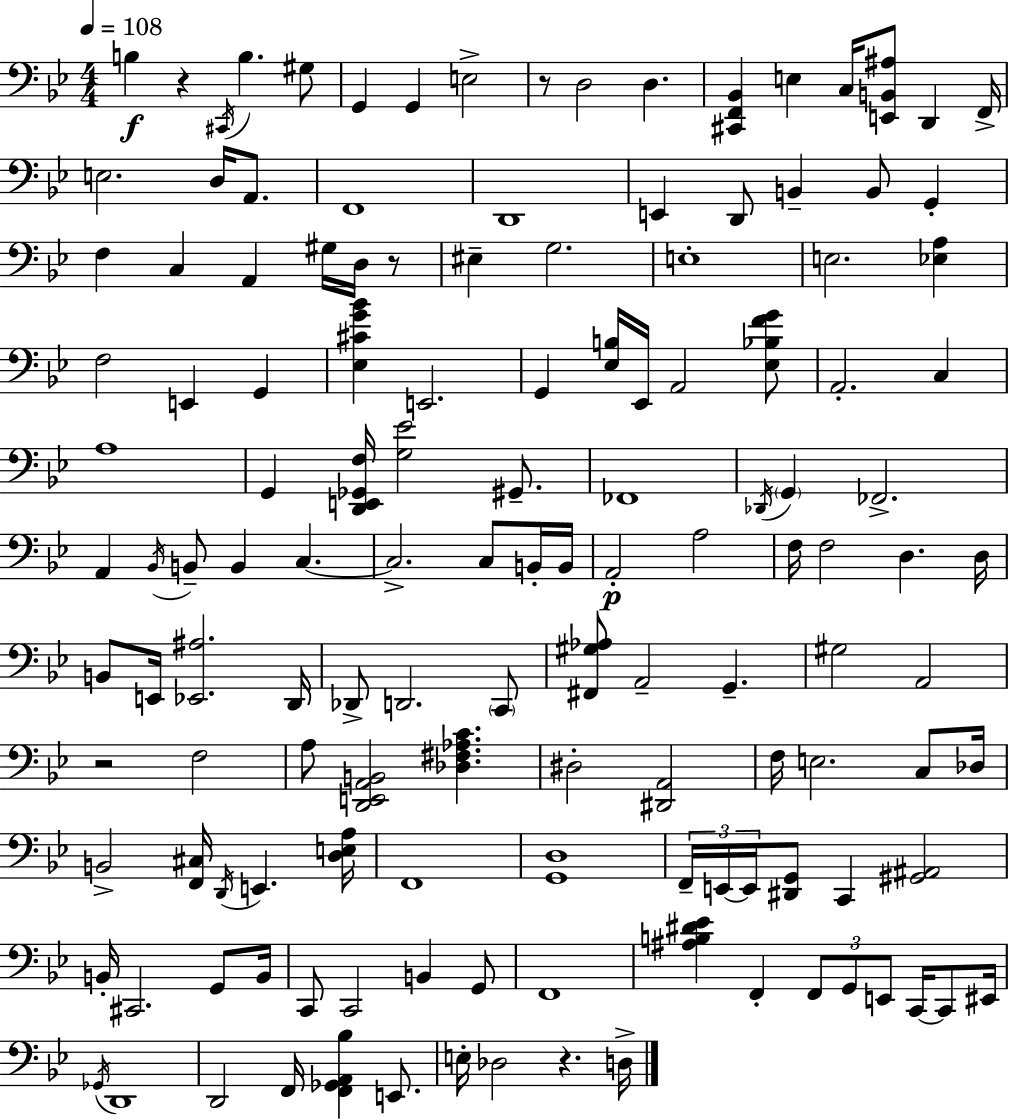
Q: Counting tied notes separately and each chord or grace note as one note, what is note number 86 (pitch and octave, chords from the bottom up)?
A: [D2,E2,A2,B2]